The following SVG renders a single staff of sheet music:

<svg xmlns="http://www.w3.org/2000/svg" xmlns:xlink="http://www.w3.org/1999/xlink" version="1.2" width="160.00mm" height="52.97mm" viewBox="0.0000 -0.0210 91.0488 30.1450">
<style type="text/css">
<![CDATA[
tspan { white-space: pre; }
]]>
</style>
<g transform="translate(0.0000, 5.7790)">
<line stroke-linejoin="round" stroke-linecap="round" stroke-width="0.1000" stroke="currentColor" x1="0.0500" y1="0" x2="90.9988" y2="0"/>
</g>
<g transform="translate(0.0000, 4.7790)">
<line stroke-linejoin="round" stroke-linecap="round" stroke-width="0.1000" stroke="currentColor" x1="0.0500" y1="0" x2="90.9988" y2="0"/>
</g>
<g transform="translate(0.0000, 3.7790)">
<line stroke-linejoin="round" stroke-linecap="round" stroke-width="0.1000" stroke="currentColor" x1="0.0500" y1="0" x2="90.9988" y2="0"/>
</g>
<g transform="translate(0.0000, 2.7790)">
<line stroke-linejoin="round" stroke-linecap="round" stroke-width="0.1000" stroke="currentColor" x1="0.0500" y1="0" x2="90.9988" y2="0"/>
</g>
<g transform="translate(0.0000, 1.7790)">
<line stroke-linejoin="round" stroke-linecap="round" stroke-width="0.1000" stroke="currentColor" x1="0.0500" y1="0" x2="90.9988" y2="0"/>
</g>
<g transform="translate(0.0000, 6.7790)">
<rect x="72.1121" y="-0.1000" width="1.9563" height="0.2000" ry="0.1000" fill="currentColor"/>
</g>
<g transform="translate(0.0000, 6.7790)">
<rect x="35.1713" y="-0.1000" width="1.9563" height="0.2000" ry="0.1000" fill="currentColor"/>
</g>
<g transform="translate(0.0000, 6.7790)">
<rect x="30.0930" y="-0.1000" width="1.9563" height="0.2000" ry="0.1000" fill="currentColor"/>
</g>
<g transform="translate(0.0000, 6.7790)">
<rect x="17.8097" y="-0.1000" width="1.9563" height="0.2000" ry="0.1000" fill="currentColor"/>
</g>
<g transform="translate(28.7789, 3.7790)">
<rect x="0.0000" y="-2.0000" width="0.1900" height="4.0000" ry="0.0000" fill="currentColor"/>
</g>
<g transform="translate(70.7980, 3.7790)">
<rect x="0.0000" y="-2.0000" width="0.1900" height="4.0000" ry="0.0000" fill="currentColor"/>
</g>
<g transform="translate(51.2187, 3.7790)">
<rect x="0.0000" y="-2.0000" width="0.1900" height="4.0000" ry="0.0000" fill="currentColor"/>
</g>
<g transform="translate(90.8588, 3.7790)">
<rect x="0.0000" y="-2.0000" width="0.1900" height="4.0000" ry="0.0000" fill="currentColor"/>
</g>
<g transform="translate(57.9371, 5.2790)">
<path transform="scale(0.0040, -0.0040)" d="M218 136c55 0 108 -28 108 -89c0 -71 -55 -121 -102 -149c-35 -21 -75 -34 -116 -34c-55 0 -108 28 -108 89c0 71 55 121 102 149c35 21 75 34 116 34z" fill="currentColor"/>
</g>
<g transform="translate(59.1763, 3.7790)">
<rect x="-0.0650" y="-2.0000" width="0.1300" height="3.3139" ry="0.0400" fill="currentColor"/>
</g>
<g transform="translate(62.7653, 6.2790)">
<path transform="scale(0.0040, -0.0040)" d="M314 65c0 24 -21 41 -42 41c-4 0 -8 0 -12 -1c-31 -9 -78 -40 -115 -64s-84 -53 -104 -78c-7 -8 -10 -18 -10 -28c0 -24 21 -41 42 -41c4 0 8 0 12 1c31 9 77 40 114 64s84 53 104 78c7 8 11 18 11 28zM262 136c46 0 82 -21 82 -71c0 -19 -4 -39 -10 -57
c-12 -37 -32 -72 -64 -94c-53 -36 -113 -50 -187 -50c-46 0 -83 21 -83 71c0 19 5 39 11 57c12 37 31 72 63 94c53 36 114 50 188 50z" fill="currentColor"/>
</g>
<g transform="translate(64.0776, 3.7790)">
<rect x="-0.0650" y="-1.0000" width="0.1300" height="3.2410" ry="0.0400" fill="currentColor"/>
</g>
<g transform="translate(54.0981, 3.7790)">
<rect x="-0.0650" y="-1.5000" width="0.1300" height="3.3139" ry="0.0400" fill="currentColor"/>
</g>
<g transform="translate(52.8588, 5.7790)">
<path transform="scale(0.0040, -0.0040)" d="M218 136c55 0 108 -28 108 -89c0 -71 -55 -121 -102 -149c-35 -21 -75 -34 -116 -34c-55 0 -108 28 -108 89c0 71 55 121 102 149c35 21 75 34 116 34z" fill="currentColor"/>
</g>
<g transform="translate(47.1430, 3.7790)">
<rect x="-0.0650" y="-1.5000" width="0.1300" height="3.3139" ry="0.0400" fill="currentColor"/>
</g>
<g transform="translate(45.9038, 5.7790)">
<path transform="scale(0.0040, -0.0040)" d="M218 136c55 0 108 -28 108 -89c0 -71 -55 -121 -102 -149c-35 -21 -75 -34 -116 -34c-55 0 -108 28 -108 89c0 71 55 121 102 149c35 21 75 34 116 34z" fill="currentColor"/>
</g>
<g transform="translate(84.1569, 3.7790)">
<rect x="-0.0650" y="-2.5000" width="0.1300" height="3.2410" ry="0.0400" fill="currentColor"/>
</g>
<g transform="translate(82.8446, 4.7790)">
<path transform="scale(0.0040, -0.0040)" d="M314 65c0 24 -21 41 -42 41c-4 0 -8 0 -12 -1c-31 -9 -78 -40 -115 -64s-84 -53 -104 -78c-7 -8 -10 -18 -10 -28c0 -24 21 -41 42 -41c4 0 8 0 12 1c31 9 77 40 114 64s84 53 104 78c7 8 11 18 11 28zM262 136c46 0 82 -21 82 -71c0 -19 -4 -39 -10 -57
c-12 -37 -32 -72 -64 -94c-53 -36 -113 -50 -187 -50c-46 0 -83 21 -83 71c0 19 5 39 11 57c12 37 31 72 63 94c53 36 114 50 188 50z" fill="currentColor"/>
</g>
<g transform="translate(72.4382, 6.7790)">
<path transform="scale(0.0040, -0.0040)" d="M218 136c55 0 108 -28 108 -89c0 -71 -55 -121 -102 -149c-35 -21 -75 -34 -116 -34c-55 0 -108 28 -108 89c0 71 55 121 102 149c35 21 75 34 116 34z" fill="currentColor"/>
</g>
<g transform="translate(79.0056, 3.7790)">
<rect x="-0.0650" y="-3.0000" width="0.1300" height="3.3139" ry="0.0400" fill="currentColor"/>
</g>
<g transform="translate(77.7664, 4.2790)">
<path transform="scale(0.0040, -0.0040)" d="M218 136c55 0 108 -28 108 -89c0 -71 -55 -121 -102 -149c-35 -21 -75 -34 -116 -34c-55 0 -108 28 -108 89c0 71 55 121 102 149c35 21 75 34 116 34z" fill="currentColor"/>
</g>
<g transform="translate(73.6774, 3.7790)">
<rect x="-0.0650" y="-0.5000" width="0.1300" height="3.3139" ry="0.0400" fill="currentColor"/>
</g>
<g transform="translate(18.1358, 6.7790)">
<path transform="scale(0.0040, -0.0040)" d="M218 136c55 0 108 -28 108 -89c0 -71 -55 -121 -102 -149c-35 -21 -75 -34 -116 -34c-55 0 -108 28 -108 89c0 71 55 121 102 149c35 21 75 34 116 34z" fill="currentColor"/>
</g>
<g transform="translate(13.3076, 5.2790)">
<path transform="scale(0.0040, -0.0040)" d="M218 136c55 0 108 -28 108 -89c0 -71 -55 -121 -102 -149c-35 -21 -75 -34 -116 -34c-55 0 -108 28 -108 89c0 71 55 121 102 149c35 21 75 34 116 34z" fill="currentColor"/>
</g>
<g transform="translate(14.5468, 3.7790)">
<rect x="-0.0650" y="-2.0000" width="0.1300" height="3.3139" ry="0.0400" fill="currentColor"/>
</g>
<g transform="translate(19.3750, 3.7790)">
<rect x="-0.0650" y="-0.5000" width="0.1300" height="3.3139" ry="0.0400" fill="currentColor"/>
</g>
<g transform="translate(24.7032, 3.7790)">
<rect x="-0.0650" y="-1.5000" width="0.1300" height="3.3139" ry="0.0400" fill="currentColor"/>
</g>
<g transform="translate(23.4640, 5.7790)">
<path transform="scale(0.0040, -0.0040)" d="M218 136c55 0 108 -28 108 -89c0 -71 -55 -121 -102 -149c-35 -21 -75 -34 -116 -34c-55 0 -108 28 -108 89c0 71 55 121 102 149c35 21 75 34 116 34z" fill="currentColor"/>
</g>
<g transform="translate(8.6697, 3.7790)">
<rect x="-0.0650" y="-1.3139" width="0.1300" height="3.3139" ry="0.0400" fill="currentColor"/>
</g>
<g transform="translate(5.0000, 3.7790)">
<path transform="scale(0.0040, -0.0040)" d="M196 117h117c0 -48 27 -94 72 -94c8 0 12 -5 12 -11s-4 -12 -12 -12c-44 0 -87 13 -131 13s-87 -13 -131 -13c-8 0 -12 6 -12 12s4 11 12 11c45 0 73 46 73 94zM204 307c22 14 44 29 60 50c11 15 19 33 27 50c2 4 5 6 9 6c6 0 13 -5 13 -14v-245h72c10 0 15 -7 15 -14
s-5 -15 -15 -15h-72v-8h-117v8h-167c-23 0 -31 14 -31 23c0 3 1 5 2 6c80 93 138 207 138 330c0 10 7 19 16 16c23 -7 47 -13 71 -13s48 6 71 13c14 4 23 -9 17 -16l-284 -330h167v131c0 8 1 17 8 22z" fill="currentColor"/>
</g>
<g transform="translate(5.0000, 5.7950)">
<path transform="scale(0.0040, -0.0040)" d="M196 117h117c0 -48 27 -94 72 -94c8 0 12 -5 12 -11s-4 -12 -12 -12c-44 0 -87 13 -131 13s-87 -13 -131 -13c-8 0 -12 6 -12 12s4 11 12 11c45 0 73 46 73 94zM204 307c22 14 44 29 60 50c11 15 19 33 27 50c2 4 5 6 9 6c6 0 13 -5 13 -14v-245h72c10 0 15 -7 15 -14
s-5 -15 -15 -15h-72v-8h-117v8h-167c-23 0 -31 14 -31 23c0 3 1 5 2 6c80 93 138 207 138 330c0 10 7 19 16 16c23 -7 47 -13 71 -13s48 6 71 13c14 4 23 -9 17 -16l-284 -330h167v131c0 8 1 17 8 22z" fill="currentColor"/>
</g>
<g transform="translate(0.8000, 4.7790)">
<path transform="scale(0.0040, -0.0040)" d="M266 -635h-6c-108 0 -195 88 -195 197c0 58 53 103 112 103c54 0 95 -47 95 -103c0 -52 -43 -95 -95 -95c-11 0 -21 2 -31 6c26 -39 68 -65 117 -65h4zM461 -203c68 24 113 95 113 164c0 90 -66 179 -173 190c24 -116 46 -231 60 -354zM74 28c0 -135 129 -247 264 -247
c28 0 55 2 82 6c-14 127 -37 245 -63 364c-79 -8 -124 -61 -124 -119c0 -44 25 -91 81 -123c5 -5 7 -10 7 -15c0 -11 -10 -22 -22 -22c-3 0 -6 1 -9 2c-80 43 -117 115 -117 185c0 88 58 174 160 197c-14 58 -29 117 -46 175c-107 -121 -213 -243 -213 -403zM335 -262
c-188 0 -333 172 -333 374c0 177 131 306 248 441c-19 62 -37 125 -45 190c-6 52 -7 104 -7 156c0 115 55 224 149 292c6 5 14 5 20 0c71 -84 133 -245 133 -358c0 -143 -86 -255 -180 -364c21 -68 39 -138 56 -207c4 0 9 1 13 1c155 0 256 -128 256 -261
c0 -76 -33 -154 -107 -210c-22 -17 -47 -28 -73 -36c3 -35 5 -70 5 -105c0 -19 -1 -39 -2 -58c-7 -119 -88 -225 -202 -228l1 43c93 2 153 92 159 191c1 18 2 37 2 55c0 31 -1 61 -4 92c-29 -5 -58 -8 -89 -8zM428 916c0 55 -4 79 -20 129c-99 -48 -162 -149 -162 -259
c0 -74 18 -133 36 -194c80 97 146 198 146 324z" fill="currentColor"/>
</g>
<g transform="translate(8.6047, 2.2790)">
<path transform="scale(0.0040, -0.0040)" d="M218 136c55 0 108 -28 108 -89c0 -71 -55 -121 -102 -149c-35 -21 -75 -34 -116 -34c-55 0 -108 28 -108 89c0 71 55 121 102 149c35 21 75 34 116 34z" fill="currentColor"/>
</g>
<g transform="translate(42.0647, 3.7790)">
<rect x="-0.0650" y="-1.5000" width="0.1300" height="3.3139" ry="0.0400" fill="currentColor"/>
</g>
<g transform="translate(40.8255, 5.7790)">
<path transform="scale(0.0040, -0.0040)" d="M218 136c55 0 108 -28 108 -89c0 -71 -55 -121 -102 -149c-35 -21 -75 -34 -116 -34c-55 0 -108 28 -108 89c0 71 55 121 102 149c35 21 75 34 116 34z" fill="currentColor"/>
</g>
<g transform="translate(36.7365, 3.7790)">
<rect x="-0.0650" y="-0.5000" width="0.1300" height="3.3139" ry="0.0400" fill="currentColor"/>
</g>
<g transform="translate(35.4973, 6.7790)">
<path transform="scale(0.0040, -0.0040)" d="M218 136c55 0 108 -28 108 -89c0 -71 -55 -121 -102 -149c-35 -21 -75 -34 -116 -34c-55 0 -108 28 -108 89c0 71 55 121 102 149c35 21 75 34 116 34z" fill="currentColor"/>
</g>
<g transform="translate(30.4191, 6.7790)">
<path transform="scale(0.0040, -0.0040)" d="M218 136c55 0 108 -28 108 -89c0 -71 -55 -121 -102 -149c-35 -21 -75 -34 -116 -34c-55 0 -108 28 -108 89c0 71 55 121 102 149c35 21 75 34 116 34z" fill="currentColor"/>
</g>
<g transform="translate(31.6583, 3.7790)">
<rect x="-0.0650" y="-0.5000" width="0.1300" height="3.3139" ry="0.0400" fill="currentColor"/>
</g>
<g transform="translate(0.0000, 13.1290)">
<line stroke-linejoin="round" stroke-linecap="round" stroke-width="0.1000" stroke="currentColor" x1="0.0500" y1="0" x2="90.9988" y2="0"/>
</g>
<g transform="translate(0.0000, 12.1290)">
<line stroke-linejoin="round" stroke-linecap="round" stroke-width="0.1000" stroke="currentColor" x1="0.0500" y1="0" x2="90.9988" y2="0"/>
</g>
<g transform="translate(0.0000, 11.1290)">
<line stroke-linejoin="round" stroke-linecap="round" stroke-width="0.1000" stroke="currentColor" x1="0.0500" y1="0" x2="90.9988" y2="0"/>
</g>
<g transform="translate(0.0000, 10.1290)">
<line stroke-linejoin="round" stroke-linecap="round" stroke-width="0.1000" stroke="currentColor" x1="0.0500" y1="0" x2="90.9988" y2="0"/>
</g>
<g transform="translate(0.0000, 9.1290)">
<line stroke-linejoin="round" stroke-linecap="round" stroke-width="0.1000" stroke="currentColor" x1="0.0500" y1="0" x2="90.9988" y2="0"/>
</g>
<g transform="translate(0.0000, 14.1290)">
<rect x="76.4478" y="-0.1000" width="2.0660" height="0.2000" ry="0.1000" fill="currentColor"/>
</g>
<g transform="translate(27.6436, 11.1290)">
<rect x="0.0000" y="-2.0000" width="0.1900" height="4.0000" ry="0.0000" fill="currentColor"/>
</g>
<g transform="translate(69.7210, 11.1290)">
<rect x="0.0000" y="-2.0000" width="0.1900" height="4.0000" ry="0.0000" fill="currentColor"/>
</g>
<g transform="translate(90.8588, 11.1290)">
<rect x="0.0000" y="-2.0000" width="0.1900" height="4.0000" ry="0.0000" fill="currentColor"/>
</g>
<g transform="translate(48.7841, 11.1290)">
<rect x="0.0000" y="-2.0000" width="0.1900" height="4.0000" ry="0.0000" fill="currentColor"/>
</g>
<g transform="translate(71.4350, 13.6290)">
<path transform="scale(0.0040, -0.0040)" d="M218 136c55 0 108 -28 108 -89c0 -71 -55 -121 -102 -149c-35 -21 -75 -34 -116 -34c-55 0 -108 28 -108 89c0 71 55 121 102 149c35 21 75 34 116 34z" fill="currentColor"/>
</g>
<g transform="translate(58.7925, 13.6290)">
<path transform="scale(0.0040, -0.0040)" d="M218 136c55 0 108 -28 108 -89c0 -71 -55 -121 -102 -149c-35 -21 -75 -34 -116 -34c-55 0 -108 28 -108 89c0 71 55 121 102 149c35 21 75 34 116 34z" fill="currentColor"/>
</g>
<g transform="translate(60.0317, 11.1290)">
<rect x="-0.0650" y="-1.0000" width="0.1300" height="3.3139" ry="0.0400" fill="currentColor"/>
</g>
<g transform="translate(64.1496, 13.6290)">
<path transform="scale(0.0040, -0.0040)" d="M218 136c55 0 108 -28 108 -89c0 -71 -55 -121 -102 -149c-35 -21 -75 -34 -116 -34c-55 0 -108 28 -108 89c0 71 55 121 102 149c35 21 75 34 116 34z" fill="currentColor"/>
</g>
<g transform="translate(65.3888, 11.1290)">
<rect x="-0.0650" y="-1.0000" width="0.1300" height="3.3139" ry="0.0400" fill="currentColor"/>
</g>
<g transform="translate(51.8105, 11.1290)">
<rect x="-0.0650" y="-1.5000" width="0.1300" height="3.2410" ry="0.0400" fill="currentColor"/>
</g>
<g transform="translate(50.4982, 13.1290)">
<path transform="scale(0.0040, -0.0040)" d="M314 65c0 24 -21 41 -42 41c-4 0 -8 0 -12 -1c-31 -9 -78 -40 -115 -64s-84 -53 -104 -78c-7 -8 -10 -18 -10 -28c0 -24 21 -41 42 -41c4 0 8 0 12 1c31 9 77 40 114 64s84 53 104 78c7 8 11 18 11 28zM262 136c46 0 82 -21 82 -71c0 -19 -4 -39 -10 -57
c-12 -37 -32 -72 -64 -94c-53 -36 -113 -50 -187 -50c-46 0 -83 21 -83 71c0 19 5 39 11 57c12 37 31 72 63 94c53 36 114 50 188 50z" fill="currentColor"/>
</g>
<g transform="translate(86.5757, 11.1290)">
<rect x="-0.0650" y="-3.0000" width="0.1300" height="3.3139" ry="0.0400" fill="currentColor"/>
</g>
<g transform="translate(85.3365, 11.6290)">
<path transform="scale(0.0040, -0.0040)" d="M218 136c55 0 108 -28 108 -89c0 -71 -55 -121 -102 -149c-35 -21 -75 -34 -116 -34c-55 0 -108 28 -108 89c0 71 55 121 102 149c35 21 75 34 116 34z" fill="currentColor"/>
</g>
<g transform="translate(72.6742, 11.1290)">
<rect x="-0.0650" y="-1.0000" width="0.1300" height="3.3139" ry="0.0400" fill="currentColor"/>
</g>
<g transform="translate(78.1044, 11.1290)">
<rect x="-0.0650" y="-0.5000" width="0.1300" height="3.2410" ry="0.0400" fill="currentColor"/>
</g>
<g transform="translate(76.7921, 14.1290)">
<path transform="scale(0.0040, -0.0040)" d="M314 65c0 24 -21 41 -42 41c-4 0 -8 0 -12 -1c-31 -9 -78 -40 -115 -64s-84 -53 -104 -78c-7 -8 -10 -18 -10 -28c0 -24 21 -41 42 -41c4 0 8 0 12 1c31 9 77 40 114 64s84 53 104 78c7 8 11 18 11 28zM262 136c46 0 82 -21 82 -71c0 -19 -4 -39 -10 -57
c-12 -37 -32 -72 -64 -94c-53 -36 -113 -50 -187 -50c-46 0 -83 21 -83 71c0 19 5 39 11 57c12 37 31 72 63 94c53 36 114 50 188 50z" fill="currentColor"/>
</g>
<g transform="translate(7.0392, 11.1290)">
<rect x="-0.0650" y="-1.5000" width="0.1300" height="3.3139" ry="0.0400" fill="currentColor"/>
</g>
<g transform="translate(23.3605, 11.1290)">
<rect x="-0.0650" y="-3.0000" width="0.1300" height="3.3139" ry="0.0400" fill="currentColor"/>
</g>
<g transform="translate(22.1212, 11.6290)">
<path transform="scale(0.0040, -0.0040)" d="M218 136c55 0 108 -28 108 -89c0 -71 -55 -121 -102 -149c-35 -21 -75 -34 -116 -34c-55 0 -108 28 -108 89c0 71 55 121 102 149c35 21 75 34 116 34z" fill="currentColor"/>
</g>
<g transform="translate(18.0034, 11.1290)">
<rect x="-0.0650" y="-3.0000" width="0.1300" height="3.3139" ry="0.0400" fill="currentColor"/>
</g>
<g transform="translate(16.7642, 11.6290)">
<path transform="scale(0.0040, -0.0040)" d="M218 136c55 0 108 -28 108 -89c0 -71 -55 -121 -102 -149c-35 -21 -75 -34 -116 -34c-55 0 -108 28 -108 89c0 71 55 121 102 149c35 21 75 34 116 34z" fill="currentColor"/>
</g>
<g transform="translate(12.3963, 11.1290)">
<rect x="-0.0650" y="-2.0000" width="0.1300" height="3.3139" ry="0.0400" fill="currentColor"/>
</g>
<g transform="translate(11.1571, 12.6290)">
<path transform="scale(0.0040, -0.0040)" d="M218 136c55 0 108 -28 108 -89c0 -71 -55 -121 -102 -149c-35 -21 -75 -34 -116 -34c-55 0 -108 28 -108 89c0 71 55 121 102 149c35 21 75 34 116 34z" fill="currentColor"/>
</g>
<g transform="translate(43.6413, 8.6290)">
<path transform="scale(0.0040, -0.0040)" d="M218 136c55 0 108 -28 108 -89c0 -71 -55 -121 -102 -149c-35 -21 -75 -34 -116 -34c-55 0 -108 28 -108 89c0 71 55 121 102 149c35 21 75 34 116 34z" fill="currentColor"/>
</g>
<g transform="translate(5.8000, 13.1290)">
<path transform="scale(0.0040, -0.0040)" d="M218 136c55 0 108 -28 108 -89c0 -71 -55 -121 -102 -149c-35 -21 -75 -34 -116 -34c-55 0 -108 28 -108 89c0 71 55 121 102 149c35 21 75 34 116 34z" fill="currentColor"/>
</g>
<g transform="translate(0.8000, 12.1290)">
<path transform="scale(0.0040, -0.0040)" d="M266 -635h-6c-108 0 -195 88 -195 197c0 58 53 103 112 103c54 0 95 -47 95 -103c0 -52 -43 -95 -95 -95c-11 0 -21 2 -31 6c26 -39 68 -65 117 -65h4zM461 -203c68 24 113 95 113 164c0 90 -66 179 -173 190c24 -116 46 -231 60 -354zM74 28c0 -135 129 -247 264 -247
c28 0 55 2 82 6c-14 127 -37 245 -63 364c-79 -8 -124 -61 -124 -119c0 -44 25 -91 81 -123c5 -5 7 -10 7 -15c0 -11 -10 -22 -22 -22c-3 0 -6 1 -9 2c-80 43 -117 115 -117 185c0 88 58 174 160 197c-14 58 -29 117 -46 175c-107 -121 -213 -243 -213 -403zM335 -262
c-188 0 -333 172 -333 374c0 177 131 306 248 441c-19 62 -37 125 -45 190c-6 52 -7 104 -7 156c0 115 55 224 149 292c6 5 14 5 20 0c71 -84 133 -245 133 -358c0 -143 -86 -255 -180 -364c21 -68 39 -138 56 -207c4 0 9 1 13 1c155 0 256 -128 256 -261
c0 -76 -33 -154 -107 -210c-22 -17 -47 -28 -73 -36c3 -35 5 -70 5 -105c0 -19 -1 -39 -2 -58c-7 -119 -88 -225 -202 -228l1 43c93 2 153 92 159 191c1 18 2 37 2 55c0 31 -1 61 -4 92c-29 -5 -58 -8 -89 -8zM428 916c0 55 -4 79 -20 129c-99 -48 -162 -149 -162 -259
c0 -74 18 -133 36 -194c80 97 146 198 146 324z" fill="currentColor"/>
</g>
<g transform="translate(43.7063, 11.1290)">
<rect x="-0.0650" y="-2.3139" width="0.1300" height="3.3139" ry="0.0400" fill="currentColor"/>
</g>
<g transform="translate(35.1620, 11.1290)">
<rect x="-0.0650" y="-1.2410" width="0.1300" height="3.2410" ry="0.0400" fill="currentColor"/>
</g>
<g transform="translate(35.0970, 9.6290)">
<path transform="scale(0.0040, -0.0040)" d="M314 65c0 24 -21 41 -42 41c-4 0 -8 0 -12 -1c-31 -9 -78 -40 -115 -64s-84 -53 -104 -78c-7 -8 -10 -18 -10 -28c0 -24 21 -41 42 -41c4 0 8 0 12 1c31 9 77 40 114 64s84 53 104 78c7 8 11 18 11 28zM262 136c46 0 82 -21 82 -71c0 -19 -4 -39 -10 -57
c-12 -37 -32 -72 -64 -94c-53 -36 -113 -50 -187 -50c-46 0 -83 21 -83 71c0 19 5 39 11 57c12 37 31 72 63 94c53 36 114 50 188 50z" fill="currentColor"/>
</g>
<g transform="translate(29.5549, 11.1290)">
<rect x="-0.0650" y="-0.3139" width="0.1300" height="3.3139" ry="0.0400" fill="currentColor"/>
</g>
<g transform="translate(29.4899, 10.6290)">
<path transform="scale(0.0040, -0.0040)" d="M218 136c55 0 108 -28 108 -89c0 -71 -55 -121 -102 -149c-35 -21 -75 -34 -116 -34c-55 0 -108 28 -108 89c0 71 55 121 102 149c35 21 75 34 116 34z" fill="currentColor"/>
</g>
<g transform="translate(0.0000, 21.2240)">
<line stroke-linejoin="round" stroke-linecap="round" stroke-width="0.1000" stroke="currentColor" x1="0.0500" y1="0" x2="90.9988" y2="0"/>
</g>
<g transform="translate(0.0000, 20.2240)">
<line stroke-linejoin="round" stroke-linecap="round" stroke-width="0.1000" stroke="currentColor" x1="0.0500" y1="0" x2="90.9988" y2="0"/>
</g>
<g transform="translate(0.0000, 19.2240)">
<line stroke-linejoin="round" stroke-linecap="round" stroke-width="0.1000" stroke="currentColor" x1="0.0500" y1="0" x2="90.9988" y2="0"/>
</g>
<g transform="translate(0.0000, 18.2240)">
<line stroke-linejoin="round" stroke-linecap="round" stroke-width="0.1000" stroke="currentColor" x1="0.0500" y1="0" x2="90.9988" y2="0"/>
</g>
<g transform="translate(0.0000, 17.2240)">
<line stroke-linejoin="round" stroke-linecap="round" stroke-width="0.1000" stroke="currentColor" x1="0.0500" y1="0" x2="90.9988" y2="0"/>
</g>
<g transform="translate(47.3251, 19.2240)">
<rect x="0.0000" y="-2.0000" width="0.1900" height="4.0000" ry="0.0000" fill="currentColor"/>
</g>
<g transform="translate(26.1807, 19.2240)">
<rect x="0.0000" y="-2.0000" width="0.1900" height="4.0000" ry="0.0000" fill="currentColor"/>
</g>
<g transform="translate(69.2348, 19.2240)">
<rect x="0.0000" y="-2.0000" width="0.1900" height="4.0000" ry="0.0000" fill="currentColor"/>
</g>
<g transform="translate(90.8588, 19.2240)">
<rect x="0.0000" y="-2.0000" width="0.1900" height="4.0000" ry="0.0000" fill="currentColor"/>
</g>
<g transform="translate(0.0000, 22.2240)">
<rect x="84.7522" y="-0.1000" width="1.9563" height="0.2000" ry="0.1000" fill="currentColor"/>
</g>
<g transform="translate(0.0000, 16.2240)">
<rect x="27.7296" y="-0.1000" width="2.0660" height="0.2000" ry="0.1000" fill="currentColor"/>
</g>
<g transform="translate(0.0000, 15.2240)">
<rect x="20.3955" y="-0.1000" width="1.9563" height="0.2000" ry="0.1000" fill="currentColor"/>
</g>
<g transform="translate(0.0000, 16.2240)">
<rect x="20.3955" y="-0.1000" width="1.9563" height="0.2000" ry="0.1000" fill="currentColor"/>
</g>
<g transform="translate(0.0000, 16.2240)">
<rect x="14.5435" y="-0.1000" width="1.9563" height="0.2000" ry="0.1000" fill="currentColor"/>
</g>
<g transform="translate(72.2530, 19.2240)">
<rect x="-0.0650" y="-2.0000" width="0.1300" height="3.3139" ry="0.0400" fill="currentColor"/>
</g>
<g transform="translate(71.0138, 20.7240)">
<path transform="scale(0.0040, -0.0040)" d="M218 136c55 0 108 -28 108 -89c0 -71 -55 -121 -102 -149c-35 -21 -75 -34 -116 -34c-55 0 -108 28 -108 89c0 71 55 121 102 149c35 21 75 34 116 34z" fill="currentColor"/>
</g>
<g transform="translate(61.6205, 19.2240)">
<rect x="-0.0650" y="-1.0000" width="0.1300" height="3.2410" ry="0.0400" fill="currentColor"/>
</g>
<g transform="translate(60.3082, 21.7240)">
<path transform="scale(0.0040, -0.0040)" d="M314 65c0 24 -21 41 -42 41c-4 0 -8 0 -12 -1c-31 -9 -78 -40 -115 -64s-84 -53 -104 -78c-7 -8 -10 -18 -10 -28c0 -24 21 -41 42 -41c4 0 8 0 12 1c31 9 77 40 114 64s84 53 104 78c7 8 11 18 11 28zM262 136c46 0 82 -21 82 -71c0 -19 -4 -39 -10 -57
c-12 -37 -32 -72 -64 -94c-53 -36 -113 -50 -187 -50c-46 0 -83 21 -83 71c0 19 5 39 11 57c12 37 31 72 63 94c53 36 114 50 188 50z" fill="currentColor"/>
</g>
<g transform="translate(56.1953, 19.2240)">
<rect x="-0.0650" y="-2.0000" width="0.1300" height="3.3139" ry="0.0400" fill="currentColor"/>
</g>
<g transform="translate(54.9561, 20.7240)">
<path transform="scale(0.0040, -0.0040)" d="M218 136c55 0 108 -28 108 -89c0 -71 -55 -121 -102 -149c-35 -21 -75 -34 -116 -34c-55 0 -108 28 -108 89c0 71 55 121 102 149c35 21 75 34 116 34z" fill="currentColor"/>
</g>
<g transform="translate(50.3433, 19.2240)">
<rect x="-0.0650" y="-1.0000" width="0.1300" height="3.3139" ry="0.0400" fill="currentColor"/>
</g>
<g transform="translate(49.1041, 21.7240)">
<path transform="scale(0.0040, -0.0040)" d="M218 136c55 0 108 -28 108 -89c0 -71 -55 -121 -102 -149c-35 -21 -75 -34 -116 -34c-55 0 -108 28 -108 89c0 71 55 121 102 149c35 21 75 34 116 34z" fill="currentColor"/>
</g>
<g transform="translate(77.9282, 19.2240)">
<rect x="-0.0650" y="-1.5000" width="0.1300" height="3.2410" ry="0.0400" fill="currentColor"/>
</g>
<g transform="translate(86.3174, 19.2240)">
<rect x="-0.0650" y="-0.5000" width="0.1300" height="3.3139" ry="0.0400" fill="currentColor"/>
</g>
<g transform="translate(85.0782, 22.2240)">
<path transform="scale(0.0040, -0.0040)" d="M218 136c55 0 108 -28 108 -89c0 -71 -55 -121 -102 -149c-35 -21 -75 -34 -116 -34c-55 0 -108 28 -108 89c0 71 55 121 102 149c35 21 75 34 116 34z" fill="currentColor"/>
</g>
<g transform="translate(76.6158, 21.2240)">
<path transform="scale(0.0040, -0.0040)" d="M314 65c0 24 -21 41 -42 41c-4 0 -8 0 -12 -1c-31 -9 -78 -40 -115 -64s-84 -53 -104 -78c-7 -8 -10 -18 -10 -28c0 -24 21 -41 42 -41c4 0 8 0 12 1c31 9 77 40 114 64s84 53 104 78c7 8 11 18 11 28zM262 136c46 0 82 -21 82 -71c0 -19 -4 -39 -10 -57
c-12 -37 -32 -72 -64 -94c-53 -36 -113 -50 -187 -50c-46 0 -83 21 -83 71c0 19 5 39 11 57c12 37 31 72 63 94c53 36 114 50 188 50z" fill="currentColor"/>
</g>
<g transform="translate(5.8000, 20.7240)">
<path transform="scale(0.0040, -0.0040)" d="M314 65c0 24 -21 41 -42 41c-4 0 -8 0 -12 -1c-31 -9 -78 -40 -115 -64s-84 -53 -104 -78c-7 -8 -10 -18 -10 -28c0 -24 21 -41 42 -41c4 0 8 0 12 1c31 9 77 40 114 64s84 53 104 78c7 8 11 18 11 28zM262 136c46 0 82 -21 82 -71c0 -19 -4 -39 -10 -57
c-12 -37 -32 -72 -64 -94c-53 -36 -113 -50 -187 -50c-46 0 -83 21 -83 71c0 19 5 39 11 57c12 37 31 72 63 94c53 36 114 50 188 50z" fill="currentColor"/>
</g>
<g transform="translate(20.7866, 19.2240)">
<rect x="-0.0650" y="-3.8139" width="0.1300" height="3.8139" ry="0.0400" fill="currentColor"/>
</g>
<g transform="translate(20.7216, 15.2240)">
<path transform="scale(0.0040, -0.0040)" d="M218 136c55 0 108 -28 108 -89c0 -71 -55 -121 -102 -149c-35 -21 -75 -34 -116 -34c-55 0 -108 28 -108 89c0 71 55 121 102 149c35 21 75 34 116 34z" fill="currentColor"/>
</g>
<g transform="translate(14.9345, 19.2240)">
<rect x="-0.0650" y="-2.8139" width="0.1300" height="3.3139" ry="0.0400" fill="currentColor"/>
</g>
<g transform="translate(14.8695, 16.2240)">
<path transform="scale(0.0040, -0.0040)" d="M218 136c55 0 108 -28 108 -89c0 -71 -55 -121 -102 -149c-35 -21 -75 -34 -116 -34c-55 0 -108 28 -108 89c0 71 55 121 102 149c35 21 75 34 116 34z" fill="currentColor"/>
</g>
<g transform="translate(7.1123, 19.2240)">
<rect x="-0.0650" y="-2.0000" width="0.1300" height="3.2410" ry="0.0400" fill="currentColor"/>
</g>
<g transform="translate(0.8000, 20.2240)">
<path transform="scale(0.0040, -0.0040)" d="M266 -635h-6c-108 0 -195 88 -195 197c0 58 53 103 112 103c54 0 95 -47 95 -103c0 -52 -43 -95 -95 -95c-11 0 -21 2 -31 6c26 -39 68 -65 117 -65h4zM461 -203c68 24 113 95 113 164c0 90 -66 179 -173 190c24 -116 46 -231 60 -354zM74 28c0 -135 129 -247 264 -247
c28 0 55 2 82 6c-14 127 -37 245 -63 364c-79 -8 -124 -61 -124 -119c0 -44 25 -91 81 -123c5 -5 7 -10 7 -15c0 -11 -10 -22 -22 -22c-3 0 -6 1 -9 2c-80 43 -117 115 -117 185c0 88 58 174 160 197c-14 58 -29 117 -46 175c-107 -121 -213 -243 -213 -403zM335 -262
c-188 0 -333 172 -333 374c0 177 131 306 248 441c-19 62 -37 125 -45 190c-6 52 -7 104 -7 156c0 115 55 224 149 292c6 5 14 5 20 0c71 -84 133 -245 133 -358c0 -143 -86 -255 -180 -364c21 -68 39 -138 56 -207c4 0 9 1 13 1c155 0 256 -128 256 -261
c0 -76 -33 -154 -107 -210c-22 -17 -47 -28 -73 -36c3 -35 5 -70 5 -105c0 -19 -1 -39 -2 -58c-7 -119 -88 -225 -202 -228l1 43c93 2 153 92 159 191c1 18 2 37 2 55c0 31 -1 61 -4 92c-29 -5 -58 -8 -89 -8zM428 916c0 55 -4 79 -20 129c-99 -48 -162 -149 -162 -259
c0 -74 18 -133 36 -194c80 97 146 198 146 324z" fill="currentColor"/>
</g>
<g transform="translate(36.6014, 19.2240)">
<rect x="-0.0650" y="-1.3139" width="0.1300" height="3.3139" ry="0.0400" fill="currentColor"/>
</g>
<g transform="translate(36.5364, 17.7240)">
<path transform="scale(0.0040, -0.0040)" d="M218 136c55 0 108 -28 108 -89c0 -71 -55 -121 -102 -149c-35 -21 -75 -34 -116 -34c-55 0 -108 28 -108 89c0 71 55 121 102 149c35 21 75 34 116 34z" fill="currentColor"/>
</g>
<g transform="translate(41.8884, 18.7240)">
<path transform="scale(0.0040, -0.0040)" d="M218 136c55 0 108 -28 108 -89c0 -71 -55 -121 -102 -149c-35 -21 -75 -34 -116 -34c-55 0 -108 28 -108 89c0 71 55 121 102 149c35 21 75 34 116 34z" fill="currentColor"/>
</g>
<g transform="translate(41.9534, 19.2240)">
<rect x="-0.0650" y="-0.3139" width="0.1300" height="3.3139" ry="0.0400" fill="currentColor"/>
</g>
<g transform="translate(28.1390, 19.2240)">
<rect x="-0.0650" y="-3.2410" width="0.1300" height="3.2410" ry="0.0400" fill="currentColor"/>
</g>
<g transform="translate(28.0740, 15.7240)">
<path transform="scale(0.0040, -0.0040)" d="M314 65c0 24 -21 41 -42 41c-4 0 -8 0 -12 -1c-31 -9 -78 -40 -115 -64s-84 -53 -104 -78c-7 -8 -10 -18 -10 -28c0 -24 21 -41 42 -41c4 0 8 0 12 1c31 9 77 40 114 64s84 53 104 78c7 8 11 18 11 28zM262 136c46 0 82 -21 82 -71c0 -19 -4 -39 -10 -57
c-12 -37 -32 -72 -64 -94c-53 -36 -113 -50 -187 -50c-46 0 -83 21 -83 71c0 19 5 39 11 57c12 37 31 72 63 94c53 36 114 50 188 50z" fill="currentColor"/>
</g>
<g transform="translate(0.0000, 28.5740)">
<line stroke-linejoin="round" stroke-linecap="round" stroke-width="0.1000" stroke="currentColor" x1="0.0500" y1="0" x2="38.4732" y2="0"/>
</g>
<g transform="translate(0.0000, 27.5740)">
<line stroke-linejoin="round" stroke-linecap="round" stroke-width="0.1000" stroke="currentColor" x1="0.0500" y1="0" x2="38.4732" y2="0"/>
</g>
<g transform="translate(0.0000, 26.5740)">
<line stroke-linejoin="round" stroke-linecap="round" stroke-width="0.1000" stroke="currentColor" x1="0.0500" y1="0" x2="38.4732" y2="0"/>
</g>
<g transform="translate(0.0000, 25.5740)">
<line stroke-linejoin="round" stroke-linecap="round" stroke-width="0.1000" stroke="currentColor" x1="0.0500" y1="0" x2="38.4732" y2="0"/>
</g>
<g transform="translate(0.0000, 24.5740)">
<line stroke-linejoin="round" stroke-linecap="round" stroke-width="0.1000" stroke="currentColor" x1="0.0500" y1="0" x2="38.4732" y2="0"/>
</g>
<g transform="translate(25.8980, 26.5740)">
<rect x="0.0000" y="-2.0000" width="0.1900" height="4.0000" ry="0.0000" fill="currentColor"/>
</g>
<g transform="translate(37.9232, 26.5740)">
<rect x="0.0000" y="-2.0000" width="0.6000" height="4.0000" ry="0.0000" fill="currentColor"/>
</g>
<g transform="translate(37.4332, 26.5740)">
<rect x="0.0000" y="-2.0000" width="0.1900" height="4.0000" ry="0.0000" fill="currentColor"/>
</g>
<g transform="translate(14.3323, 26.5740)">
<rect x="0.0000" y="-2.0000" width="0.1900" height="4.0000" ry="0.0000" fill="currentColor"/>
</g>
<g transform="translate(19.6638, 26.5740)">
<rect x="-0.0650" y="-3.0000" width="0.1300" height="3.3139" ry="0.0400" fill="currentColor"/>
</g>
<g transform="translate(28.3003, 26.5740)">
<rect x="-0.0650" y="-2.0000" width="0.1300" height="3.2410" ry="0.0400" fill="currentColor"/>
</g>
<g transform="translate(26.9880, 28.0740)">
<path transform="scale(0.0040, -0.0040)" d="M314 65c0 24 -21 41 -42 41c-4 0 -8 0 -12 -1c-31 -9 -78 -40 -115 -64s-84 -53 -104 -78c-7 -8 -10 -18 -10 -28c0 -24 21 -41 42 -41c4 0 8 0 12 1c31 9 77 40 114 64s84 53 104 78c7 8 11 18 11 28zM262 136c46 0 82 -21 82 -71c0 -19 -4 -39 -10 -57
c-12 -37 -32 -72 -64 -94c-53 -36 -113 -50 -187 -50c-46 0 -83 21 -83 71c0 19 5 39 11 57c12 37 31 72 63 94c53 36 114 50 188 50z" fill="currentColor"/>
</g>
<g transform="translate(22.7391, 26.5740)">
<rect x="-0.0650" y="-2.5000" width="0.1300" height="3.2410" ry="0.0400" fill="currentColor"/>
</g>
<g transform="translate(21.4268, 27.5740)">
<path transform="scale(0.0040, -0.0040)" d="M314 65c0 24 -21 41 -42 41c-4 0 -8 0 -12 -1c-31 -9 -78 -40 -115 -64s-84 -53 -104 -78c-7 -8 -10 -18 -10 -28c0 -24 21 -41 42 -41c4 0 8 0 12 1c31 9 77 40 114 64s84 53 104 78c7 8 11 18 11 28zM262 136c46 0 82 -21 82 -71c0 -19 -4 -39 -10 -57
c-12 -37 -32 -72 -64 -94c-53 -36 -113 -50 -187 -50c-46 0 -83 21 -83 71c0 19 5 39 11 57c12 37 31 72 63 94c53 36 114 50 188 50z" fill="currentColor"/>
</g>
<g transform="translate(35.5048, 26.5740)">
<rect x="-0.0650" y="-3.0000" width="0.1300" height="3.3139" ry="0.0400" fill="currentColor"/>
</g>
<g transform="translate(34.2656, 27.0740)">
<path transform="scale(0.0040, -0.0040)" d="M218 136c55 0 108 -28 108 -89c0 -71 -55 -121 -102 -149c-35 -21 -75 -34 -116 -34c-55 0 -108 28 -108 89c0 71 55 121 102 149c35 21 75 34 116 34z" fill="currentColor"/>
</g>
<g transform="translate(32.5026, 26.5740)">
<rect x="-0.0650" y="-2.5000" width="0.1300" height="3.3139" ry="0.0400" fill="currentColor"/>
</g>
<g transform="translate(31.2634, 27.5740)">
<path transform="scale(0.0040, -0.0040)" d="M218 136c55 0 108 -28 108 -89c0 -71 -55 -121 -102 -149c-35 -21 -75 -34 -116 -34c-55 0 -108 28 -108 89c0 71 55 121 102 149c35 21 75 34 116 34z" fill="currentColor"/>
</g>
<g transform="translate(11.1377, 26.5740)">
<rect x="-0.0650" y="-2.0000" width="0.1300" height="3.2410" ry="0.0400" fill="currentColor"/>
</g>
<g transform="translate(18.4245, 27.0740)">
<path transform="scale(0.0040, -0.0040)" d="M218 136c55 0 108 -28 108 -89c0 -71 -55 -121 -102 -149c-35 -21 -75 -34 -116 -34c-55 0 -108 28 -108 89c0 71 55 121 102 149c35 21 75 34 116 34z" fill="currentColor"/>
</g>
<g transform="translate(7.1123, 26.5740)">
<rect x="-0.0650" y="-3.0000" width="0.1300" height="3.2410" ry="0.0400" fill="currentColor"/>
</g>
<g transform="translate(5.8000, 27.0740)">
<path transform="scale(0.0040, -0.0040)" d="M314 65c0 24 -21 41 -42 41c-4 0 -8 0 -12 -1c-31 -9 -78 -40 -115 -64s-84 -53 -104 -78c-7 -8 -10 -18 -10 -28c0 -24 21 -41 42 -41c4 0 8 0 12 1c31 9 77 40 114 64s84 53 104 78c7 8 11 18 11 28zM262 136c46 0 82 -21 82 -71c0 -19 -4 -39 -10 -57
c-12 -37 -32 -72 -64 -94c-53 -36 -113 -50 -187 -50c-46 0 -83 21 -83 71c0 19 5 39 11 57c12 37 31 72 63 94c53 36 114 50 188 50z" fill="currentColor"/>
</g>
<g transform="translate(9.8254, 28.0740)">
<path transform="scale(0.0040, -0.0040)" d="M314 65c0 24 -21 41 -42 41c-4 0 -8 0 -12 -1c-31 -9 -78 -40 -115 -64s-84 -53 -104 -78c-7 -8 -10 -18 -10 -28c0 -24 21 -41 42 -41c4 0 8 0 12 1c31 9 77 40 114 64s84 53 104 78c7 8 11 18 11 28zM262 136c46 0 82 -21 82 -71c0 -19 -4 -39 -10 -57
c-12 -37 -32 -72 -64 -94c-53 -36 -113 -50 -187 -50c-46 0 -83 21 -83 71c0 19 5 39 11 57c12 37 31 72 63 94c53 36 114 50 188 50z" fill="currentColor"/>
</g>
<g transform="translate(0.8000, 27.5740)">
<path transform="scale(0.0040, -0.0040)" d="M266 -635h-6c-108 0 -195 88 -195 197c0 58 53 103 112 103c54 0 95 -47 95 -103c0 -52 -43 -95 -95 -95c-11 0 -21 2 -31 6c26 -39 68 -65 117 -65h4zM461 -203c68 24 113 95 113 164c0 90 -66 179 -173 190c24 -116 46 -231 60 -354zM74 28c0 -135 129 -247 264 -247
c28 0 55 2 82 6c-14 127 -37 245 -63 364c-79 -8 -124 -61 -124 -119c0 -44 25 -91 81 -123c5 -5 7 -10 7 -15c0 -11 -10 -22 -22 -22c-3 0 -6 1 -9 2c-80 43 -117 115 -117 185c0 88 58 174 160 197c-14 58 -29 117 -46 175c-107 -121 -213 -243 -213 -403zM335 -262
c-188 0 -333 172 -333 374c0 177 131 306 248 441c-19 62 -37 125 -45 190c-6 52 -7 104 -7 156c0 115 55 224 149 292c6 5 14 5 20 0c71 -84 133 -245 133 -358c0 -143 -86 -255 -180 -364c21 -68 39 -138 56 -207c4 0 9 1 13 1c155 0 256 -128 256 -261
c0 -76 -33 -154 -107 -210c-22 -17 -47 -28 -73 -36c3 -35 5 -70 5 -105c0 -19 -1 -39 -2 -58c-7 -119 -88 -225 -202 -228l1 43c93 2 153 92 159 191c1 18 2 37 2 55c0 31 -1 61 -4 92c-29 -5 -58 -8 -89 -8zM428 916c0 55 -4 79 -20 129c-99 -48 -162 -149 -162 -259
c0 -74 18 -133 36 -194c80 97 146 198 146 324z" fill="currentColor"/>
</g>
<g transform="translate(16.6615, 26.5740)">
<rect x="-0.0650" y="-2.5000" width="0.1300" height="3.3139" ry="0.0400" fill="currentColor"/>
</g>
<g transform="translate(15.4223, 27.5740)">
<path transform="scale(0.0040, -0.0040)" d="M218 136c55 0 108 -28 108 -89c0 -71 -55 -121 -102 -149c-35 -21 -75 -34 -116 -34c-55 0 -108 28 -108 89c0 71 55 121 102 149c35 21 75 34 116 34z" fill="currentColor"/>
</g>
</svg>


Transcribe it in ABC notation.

X:1
T:
M:4/4
L:1/8
K:C
e2 F2 C2 E2 | C2 C2 E2 E2 | E2 F2 D4 | C2 A2 G4 |
E2 F2 A2 A2 | c2 e4 g2 | E4 D2 D2 | D2 C4 A2 |
F4 a2 c'2 | b4 e2 c2 | D2 F2 D4 | F2 E4 C2 |
A4 F4 | G2 A2 G4 | F4 G2 A2 |]